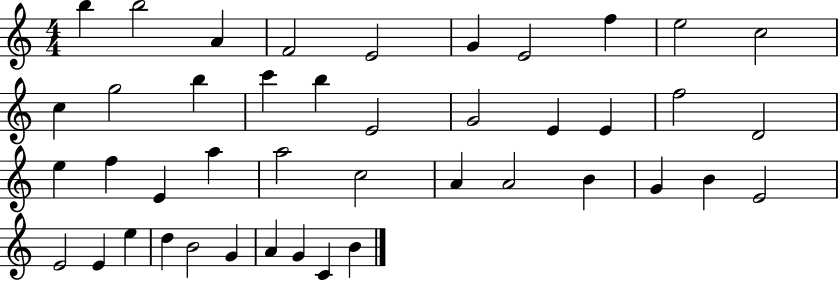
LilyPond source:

{
  \clef treble
  \numericTimeSignature
  \time 4/4
  \key c \major
  b''4 b''2 a'4 | f'2 e'2 | g'4 e'2 f''4 | e''2 c''2 | \break c''4 g''2 b''4 | c'''4 b''4 e'2 | g'2 e'4 e'4 | f''2 d'2 | \break e''4 f''4 e'4 a''4 | a''2 c''2 | a'4 a'2 b'4 | g'4 b'4 e'2 | \break e'2 e'4 e''4 | d''4 b'2 g'4 | a'4 g'4 c'4 b'4 | \bar "|."
}